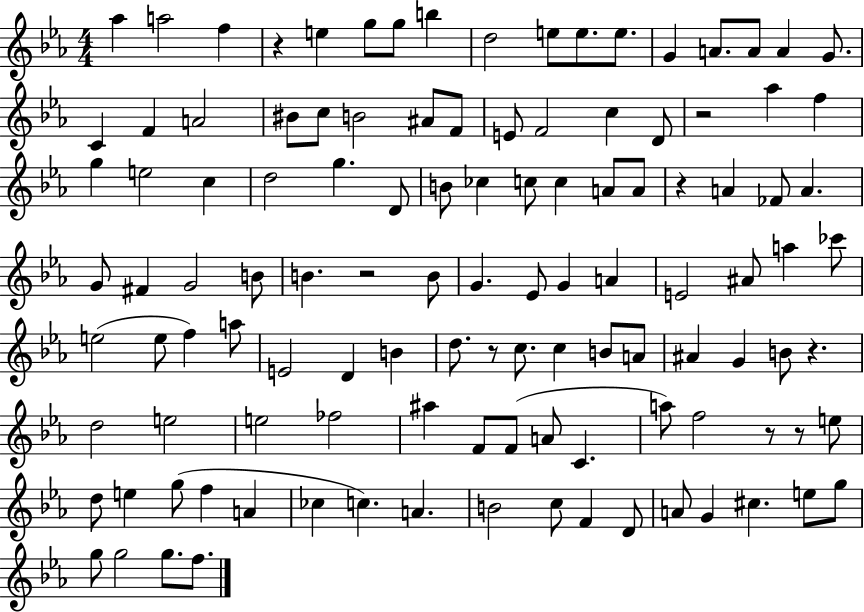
{
  \clef treble
  \numericTimeSignature
  \time 4/4
  \key ees \major
  aes''4 a''2 f''4 | r4 e''4 g''8 g''8 b''4 | d''2 e''8 e''8. e''8. | g'4 a'8. a'8 a'4 g'8. | \break c'4 f'4 a'2 | bis'8 c''8 b'2 ais'8 f'8 | e'8 f'2 c''4 d'8 | r2 aes''4 f''4 | \break g''4 e''2 c''4 | d''2 g''4. d'8 | b'8 ces''4 c''8 c''4 a'8 a'8 | r4 a'4 fes'8 a'4. | \break g'8 fis'4 g'2 b'8 | b'4. r2 b'8 | g'4. ees'8 g'4 a'4 | e'2 ais'8 a''4 ces'''8 | \break e''2( e''8 f''4) a''8 | e'2 d'4 b'4 | d''8. r8 c''8. c''4 b'8 a'8 | ais'4 g'4 b'8 r4. | \break d''2 e''2 | e''2 fes''2 | ais''4 f'8 f'8( a'8 c'4. | a''8) f''2 r8 r8 e''8 | \break d''8 e''4 g''8( f''4 a'4 | ces''4 c''4.) a'4. | b'2 c''8 f'4 d'8 | a'8 g'4 cis''4. e''8 g''8 | \break g''8 g''2 g''8. f''8. | \bar "|."
}